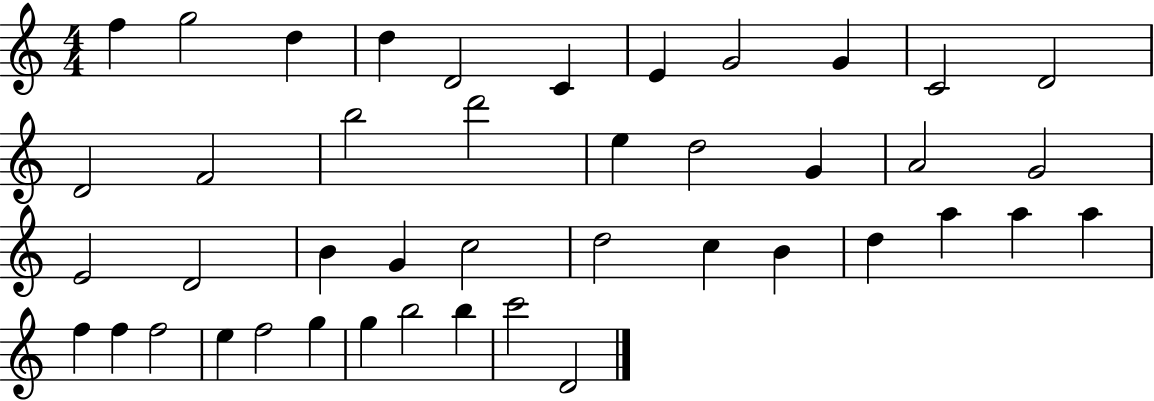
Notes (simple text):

F5/q G5/h D5/q D5/q D4/h C4/q E4/q G4/h G4/q C4/h D4/h D4/h F4/h B5/h D6/h E5/q D5/h G4/q A4/h G4/h E4/h D4/h B4/q G4/q C5/h D5/h C5/q B4/q D5/q A5/q A5/q A5/q F5/q F5/q F5/h E5/q F5/h G5/q G5/q B5/h B5/q C6/h D4/h